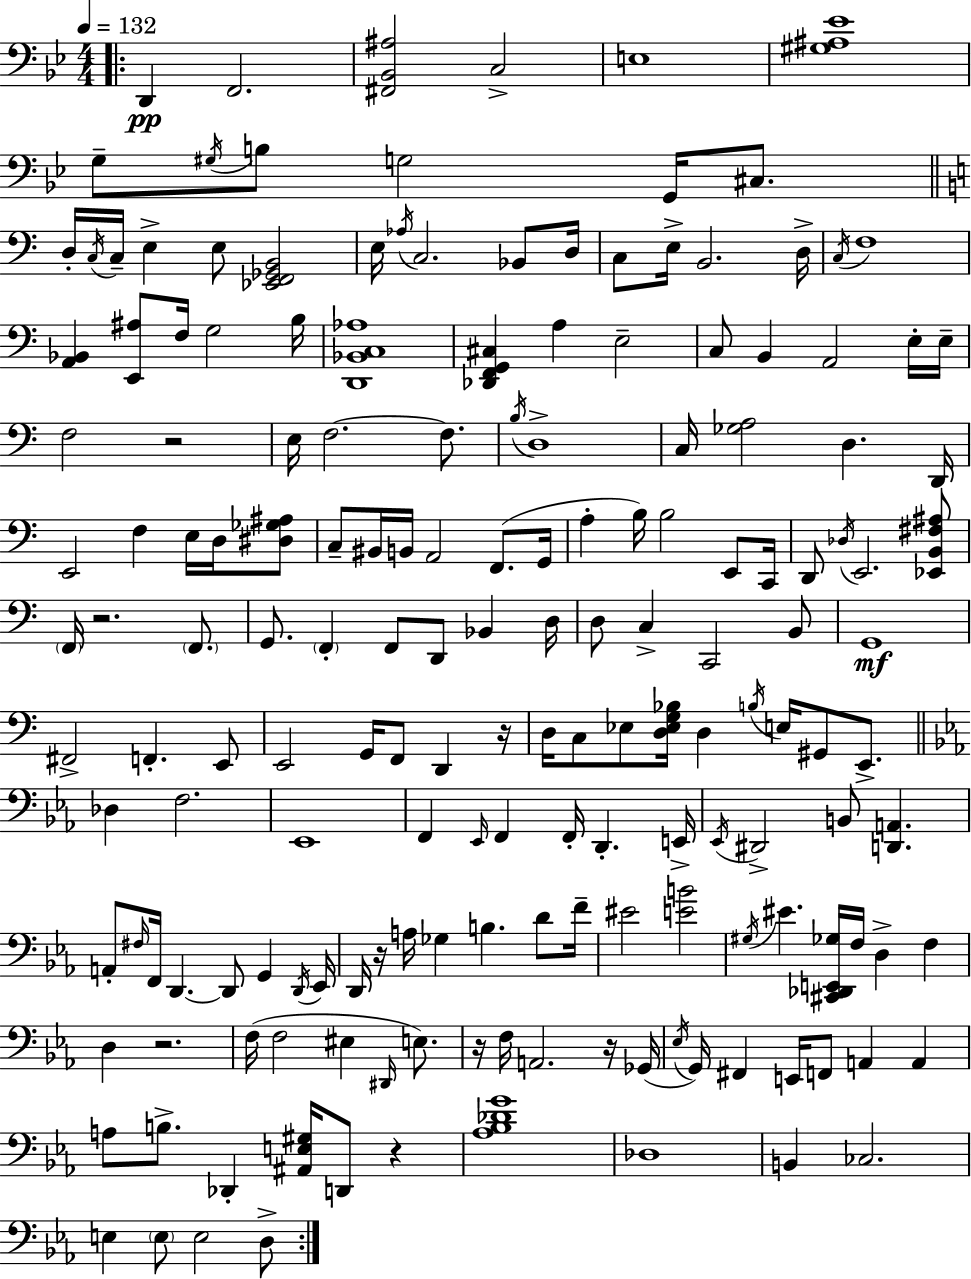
D2/q F2/h. [F#2,Bb2,A#3]/h C3/h E3/w [G#3,A#3,Eb4]/w G3/e {G#3/s} B3/e G3/h G2/s C#3/e. D3/s {C3/s} C3/s E3/q E3/e [Eb2,F2,Gb2,B2]/h E3/s {Ab3/s} C3/h. Bb2/e D3/s C3/e E3/s B2/h. D3/s {C3/s} F3/w [A2,Bb2]/q [E2,A#3]/e F3/s G3/h B3/s [D2,Bb2,C3,Ab3]/w [Db2,F2,G2,C#3]/q A3/q E3/h C3/e B2/q A2/h E3/s E3/s F3/h R/h E3/s F3/h. F3/e. {B3/s} D3/w C3/s [Gb3,A3]/h D3/q. D2/s E2/h F3/q E3/s D3/s [D#3,Gb3,A#3]/e C3/e B#2/s B2/s A2/h F2/e. G2/s A3/q B3/s B3/h E2/e C2/s D2/e {Db3/s} E2/h. [Eb2,B2,F#3,A#3]/e F2/s R/h. F2/e. G2/e. F2/q F2/e D2/e Bb2/q D3/s D3/e C3/q C2/h B2/e G2/w F#2/h F2/q. E2/e E2/h G2/s F2/e D2/q R/s D3/s C3/e Eb3/e [D3,Eb3,G3,Bb3]/s D3/q {B3/s} E3/s G#2/e E2/e. Db3/q F3/h. Eb2/w F2/q {Eb2/s} F2/q F2/s D2/q. E2/s {Eb2/s} D#2/h B2/e [D2,A2]/q. A2/e {F#3/s} F2/s D2/q. D2/e G2/q {D2/s} Eb2/s D2/s R/s A3/s Gb3/q B3/q. D4/e F4/s E#4/h [E4,B4]/h {G#3/s} E#4/q. [C#2,Db2,E2,Gb3]/s F3/s D3/q F3/q D3/q R/h. F3/s F3/h E#3/q {D#2/s} E3/e. R/s F3/s A2/h. R/s Gb2/s {Eb3/s} G2/s F#2/q E2/s F2/e A2/q A2/q A3/e B3/e. Db2/q [A#2,E3,G#3]/s D2/e R/q [Ab3,Bb3,Db4,G4]/w Db3/w B2/q Cb3/h. E3/q E3/e E3/h D3/e